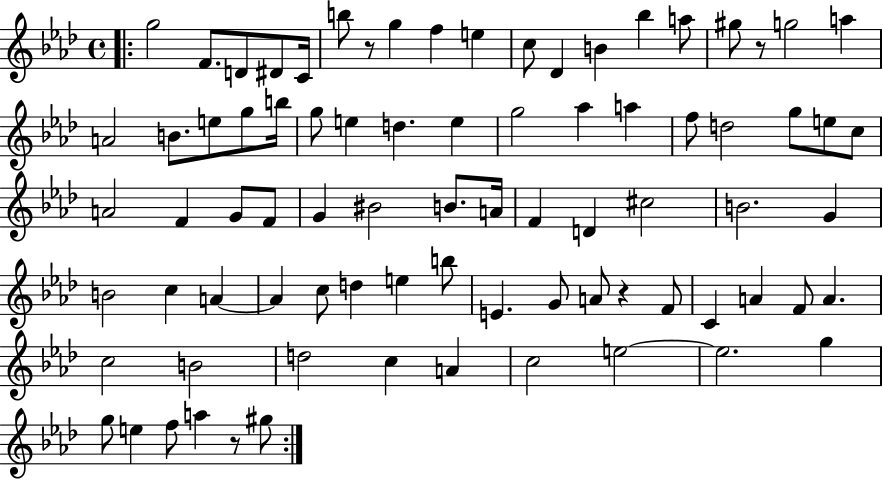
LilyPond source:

{
  \clef treble
  \time 4/4
  \defaultTimeSignature
  \key aes \major
  \repeat volta 2 { \bar ".|:" g''2 f'8. d'8 dis'8 c'16 | b''8 r8 g''4 f''4 e''4 | c''8 des'4 b'4 bes''4 a''8 | gis''8 r8 g''2 a''4 | \break a'2 b'8. e''8 g''8 b''16 | g''8 e''4 d''4. e''4 | g''2 aes''4 a''4 | f''8 d''2 g''8 e''8 c''8 | \break a'2 f'4 g'8 f'8 | g'4 bis'2 b'8. a'16 | f'4 d'4 cis''2 | b'2. g'4 | \break b'2 c''4 a'4~ | a'4 c''8 d''4 e''4 b''8 | e'4. g'8 a'8 r4 f'8 | c'4 a'4 f'8 a'4. | \break c''2 b'2 | d''2 c''4 a'4 | c''2 e''2~ | e''2. g''4 | \break g''8 e''4 f''8 a''4 r8 gis''8 | }
}